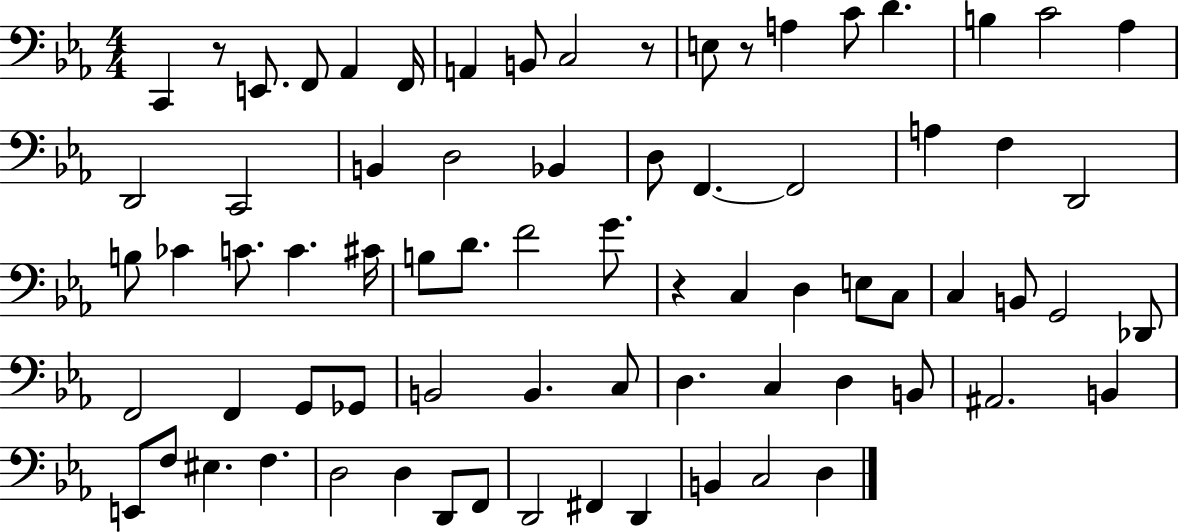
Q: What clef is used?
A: bass